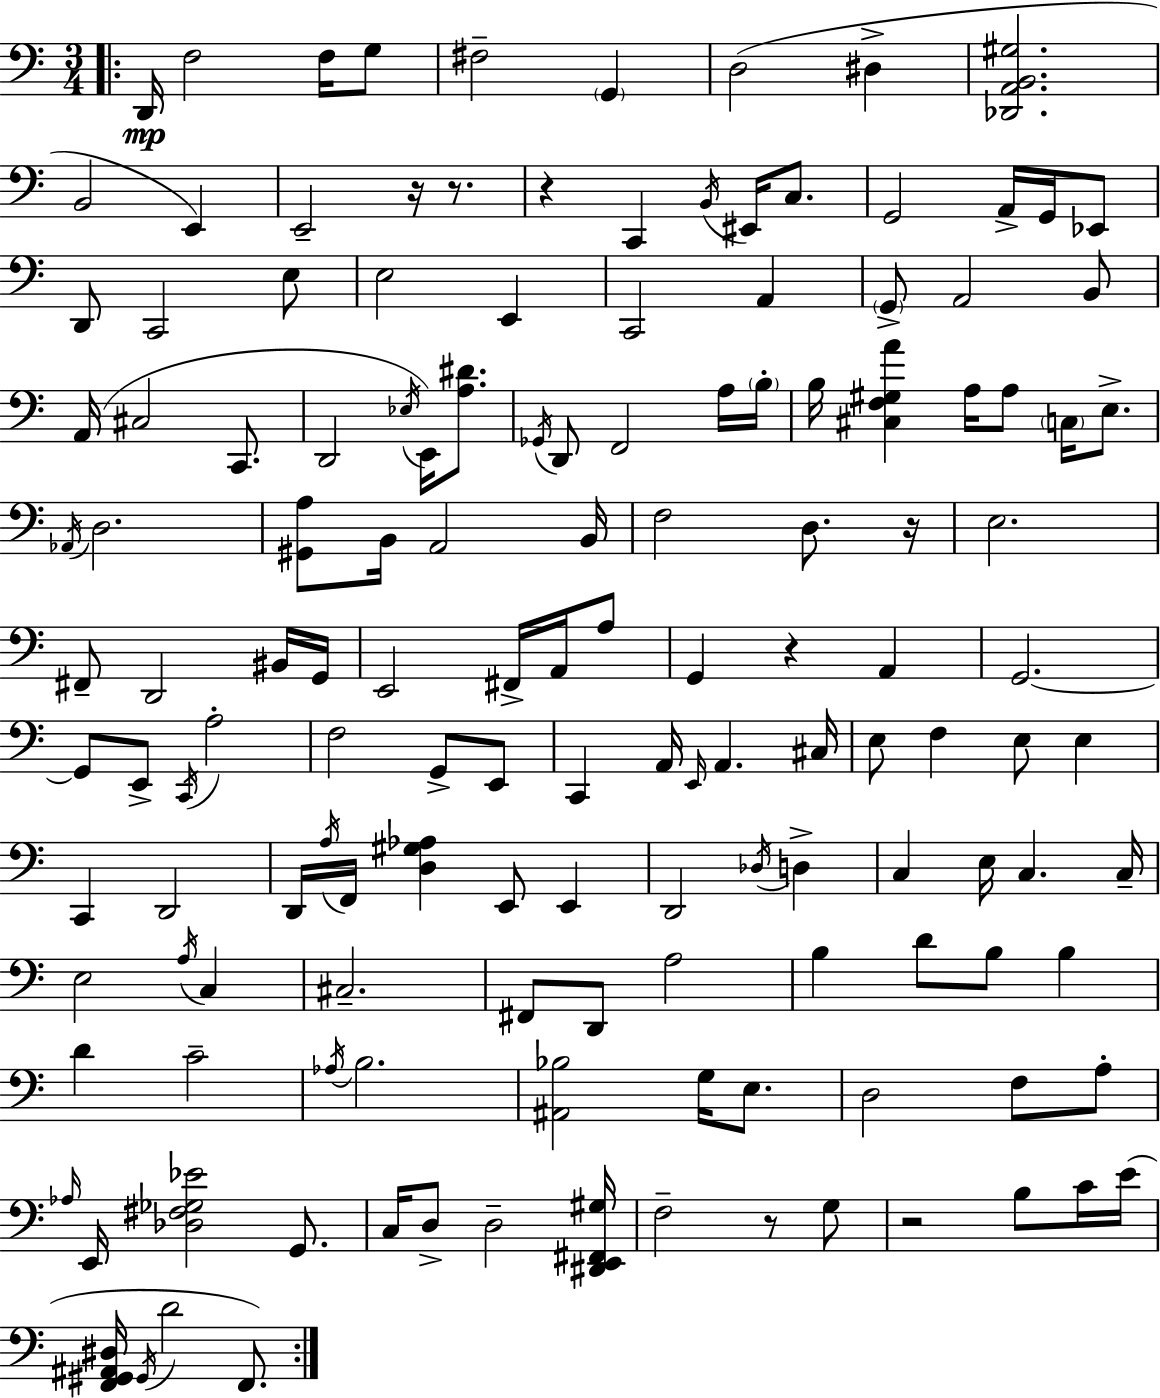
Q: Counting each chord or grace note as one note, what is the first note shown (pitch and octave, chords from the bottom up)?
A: D2